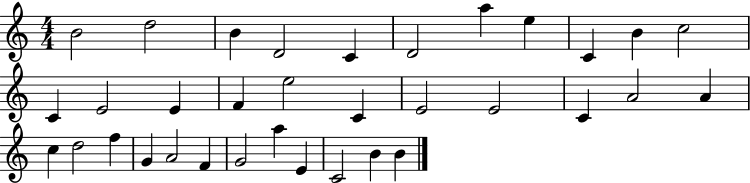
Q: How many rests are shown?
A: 0